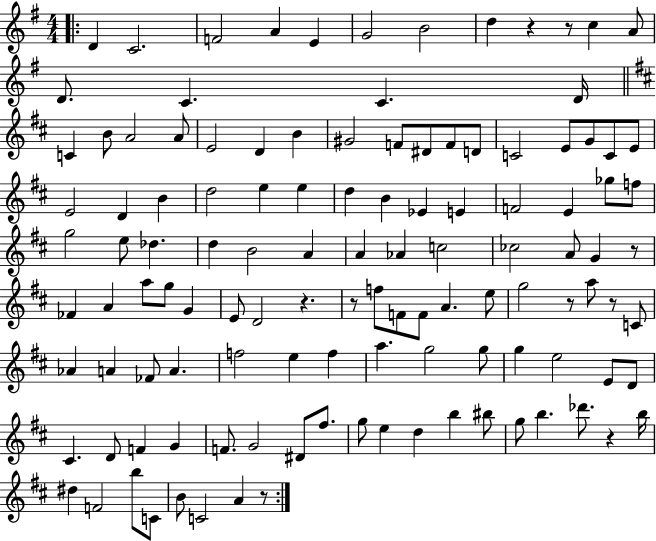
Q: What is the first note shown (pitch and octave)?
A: D4